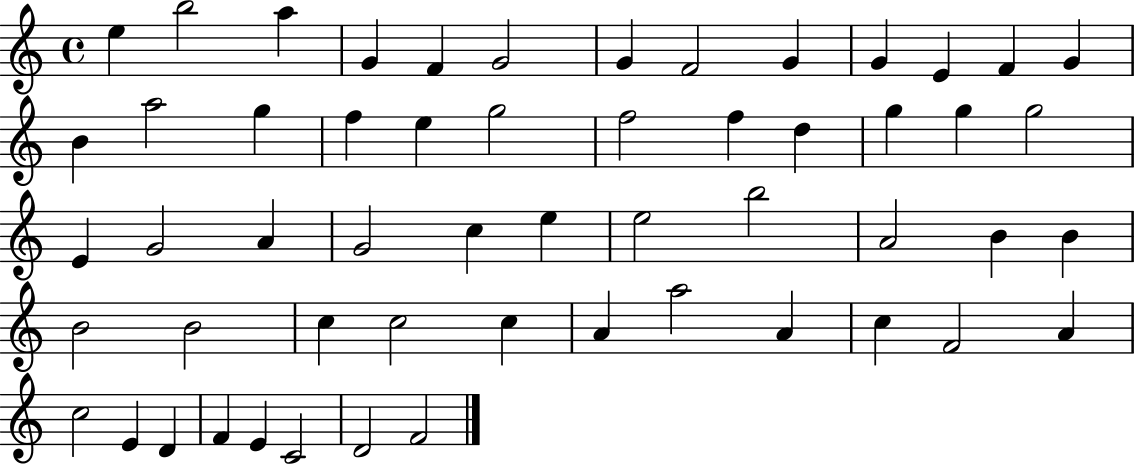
{
  \clef treble
  \time 4/4
  \defaultTimeSignature
  \key c \major
  e''4 b''2 a''4 | g'4 f'4 g'2 | g'4 f'2 g'4 | g'4 e'4 f'4 g'4 | \break b'4 a''2 g''4 | f''4 e''4 g''2 | f''2 f''4 d''4 | g''4 g''4 g''2 | \break e'4 g'2 a'4 | g'2 c''4 e''4 | e''2 b''2 | a'2 b'4 b'4 | \break b'2 b'2 | c''4 c''2 c''4 | a'4 a''2 a'4 | c''4 f'2 a'4 | \break c''2 e'4 d'4 | f'4 e'4 c'2 | d'2 f'2 | \bar "|."
}